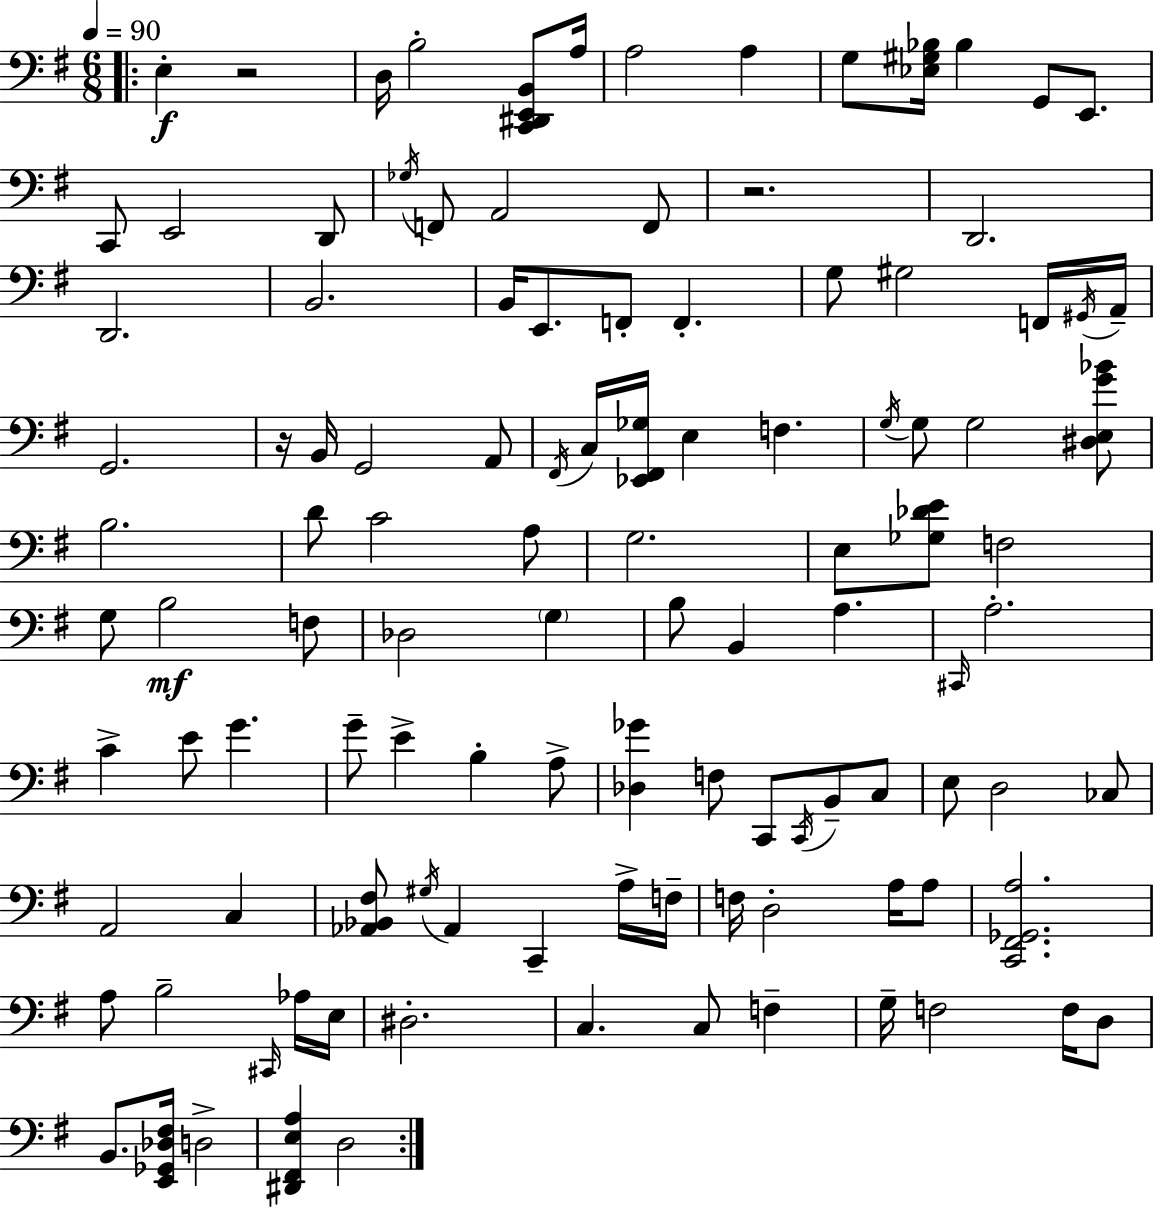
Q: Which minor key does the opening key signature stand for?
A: E minor